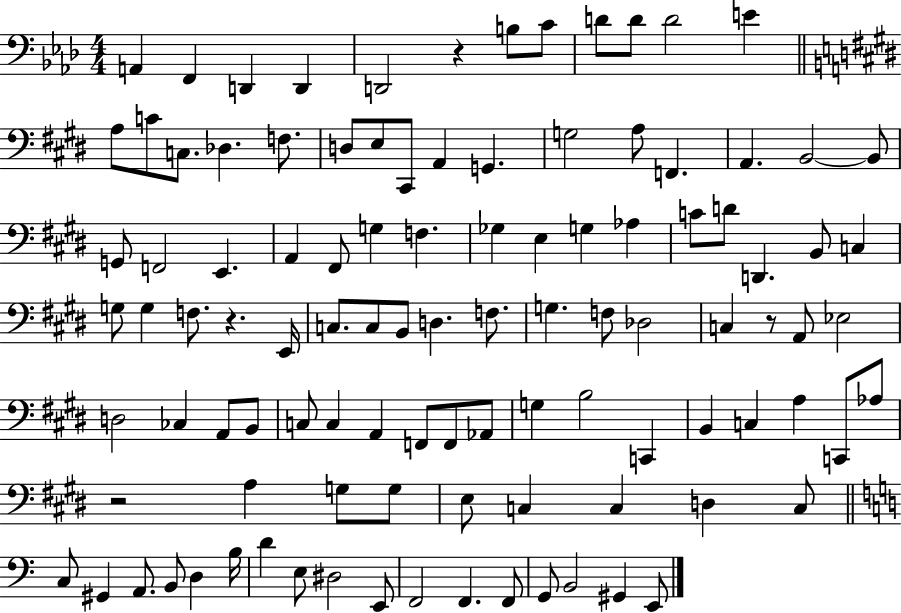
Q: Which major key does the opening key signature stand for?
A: Ab major